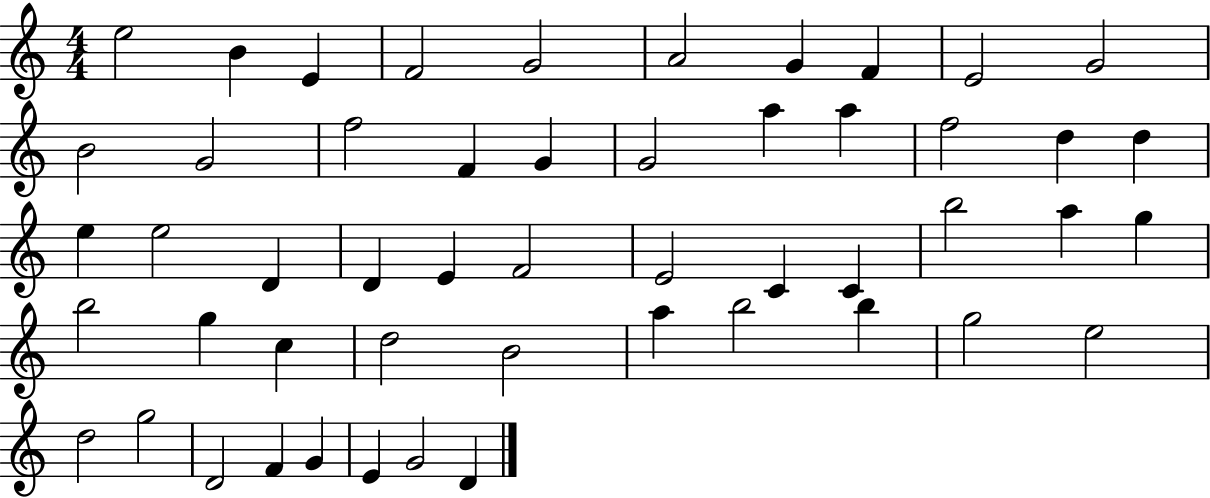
X:1
T:
M:4/4
L:1/8
K:C
e4 B2 E2 | F4 G4 | A4 G2 F2 | E4 G4 |
B4 G4 | f4 F2 G2 | G4 a2 a2 | f4 d2 d2 |
e2 e4 D2 | D2 E2 F4 | E4 C2 C2 | b4 a2 g2 |
b4 g2 c2 | d4 B4 | a2 b4 b2 | g4 e4 |
d4 g4 | D4 F2 G2 | E2 G4 D2 |]